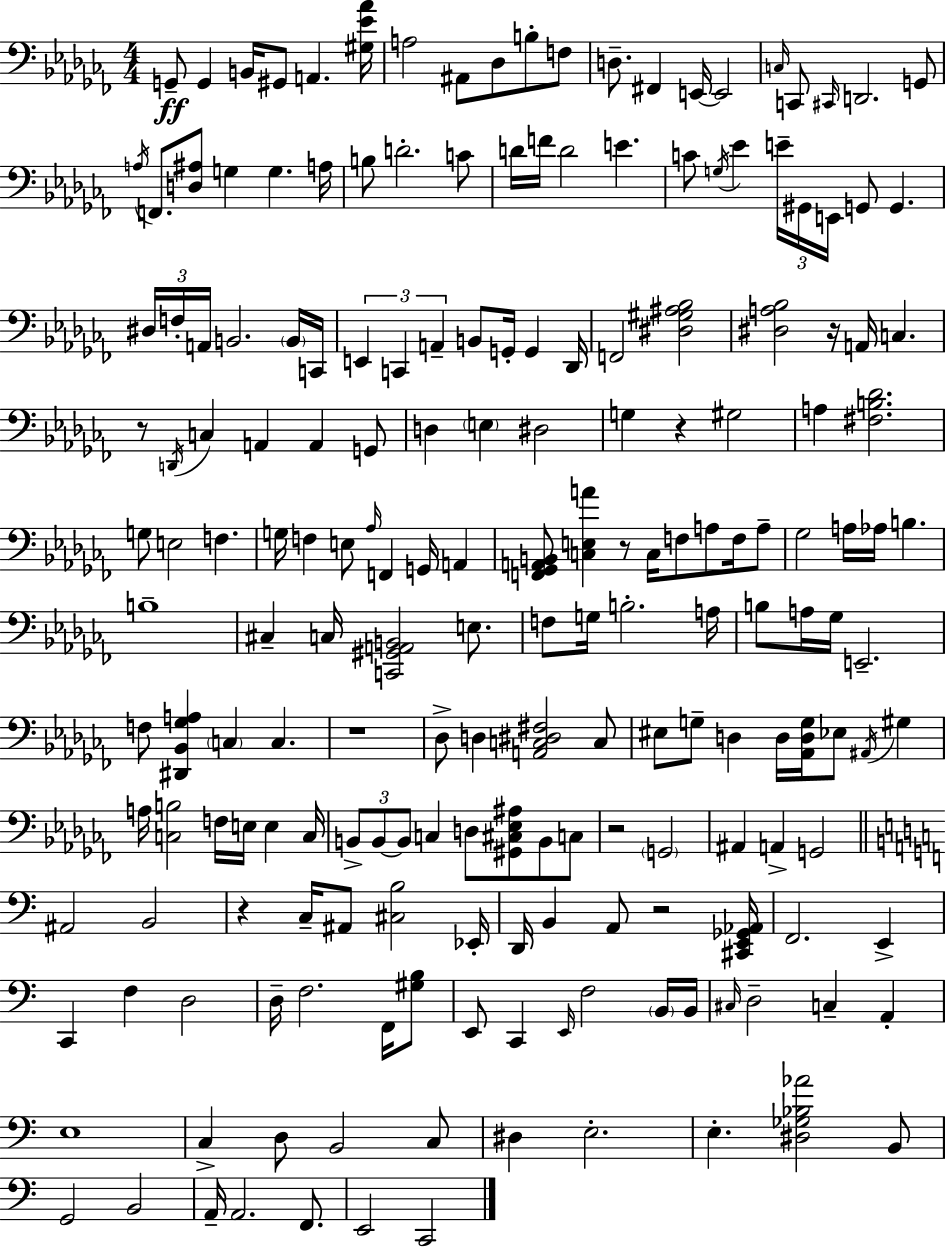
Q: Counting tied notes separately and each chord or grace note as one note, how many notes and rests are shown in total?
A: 193